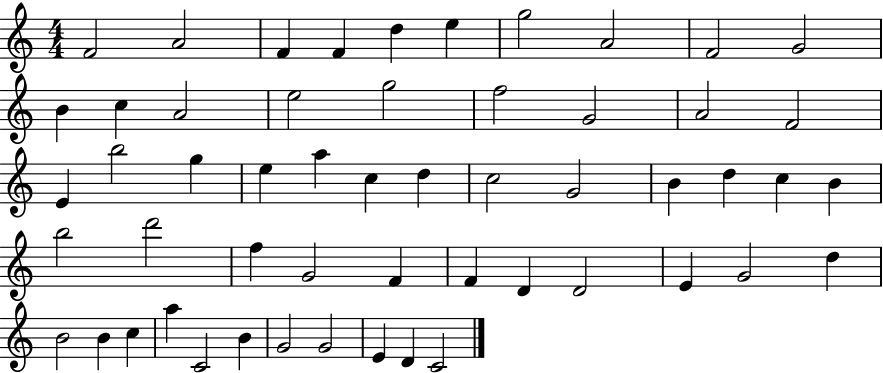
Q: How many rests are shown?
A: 0